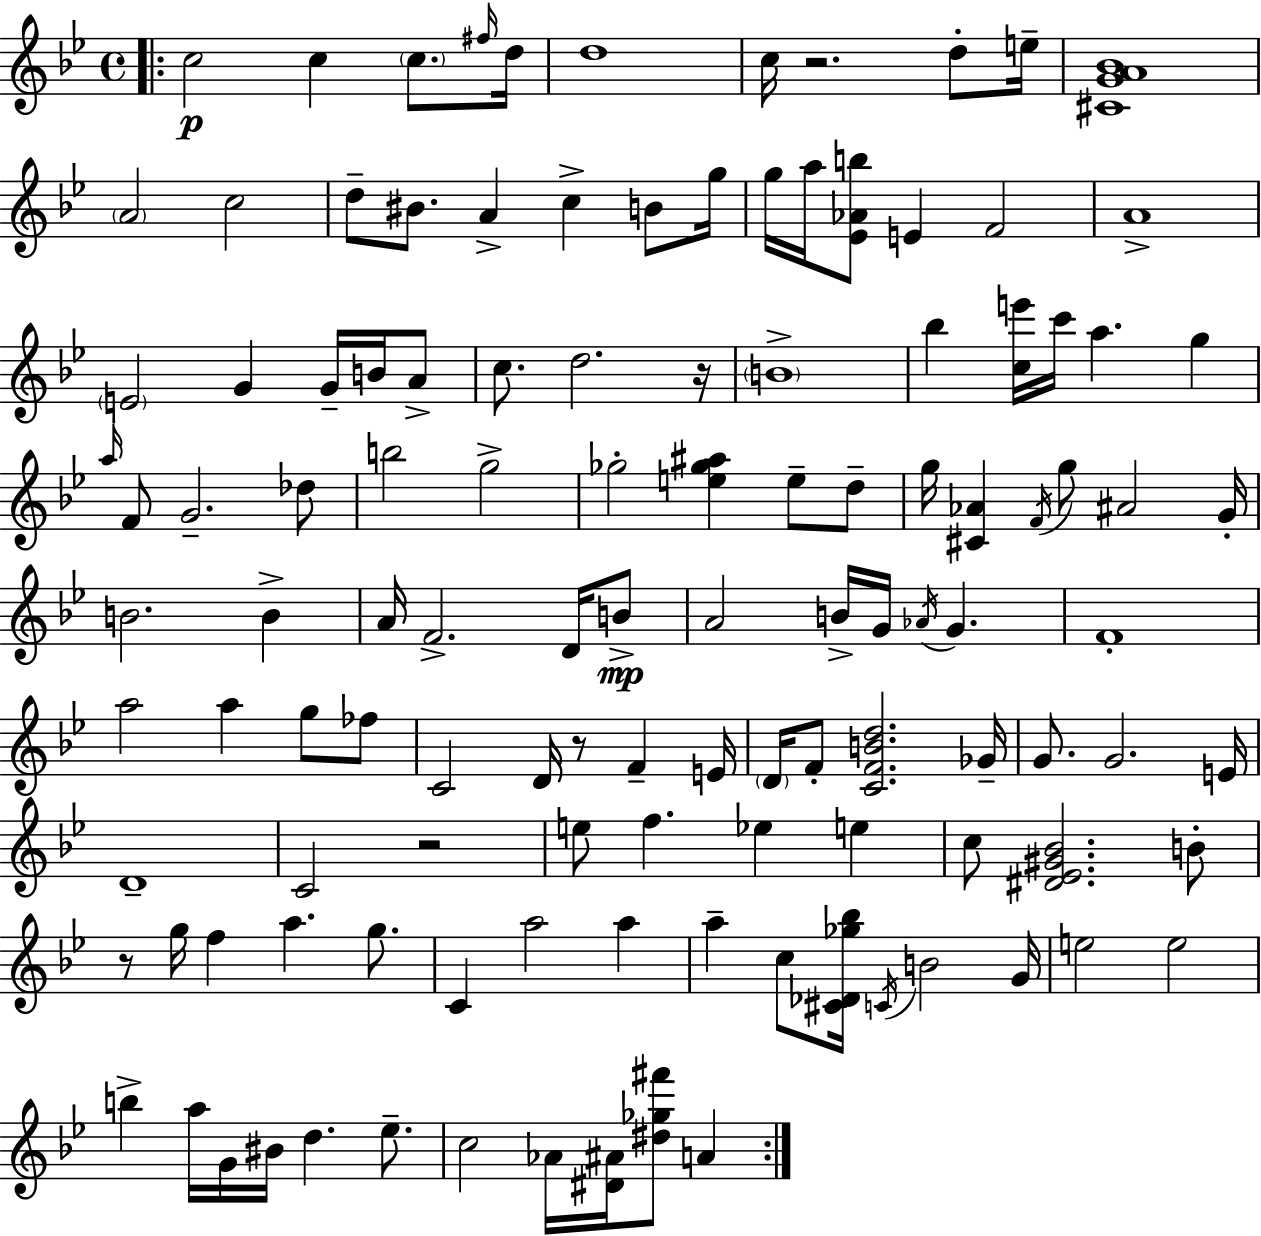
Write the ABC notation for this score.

X:1
T:
M:C
L:1/8
K:Bb
|: !p!c4 c2 c3/2 {^f/2} d/2 | d8 | c/2 z6 .d !tenuto!=e/2 | [^CGAB]8 |
A4 c4 | !tenuto!d ^B3/2 !accent!A2 !accent!c2 =B g/2 | g/2 a/2 [E_A=b] =E2 F4 | !accent!A8 |
=E4 G2 !tenuto!G/2 =B/2 !accent!A | c3/2 d6 z/2 | !accent!=B8 | b2 [c=e']/2 c'/2 a3 g2 |
{a/2} F !tenuto!G6 _d | =b4 !accent!g4 | ._g4 [=e_g^a]2 !tenuto!=e !tenuto!d | g/2 [^C_A]2 {/F/2} g ^A4 .G/2 |
=B6 !accent!=B2 | A/2 !accent!F6 D/2 !mp!!accent!=B | A4 !accent!=B/2 G/2 {/_A/2} G3 | .F8 |
a4 a2 g _f | C4 D/2 z !tenuto!F2 =E/2 | D/2 .F [CF=Bd]6 !tenuto!_G/2 | G3/2 G6 =E/2 |
!tenuto!D8 | C4 z4 | =e f3 _e2 =e2 | c [^DE^GB]6 .=B |
z g/2 f2 a3 g3/2 | C2 a4 a2 | !tenuto!a2 c [^C_D_gb]/2 {/=C/2} =B4 =G/2 | =e4 =e4 |
!accent!=b2 a/2 G/2 ^B/2 d3 !tenuto!e3/2 | c4 _A/2 [^D^A]/2 [^d_g^f'] =A2 :|